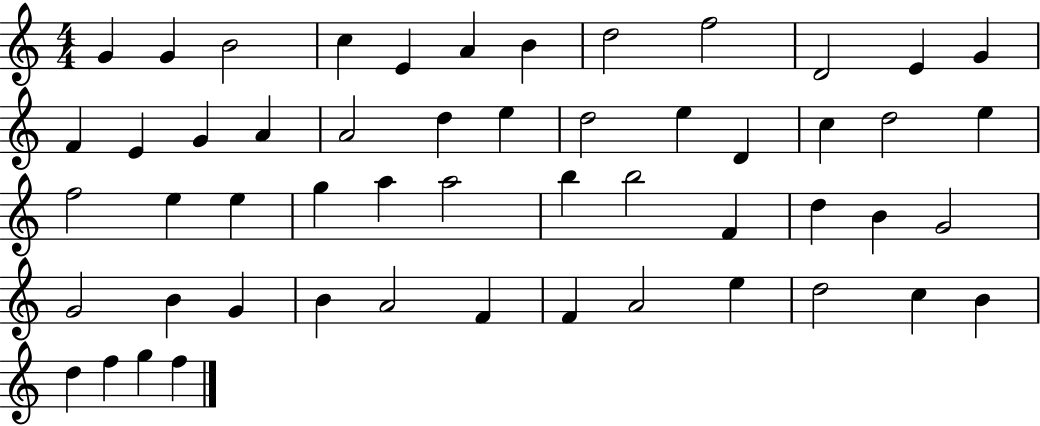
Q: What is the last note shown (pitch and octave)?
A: F5